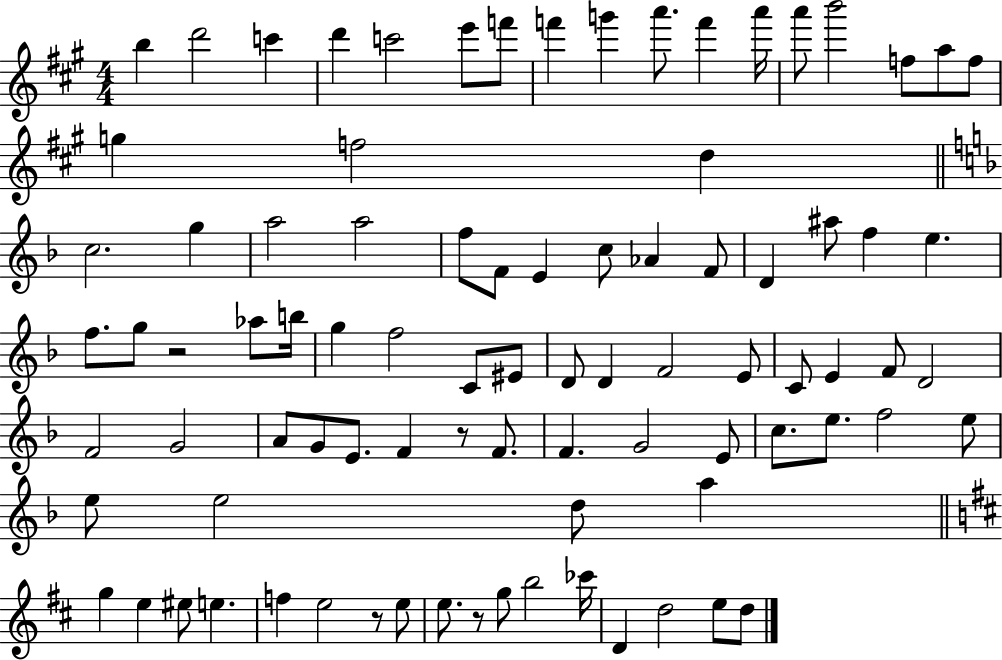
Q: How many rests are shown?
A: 4